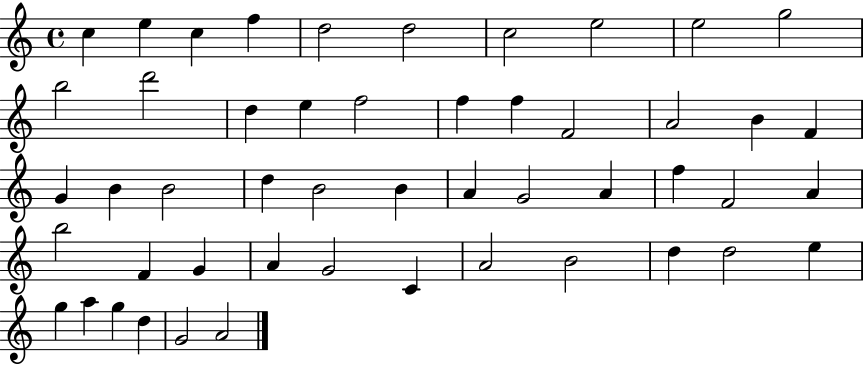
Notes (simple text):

C5/q E5/q C5/q F5/q D5/h D5/h C5/h E5/h E5/h G5/h B5/h D6/h D5/q E5/q F5/h F5/q F5/q F4/h A4/h B4/q F4/q G4/q B4/q B4/h D5/q B4/h B4/q A4/q G4/h A4/q F5/q F4/h A4/q B5/h F4/q G4/q A4/q G4/h C4/q A4/h B4/h D5/q D5/h E5/q G5/q A5/q G5/q D5/q G4/h A4/h